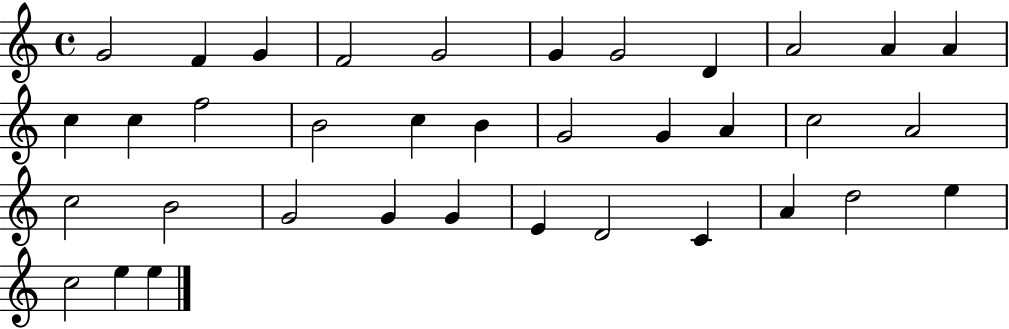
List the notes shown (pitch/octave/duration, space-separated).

G4/h F4/q G4/q F4/h G4/h G4/q G4/h D4/q A4/h A4/q A4/q C5/q C5/q F5/h B4/h C5/q B4/q G4/h G4/q A4/q C5/h A4/h C5/h B4/h G4/h G4/q G4/q E4/q D4/h C4/q A4/q D5/h E5/q C5/h E5/q E5/q